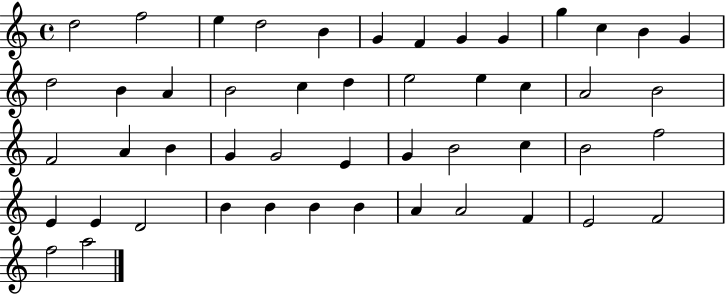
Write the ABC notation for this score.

X:1
T:
M:C
L:1/8
K:C
d4 f4 | e2 d4 B2 | G2 F2 G2 G2 | g2 c2 B2 G2 |
d4 B2 A2 | B4 c2 d2 | e4 e2 c2 | A4 B4 |
F4 A2 B2 | G2 G4 E2 | G2 B4 c2 | B4 f4 |
E2 E2 D4 | B2 B2 B2 B2 | A2 A4 F2 | E4 F4 |
f4 a4 |]